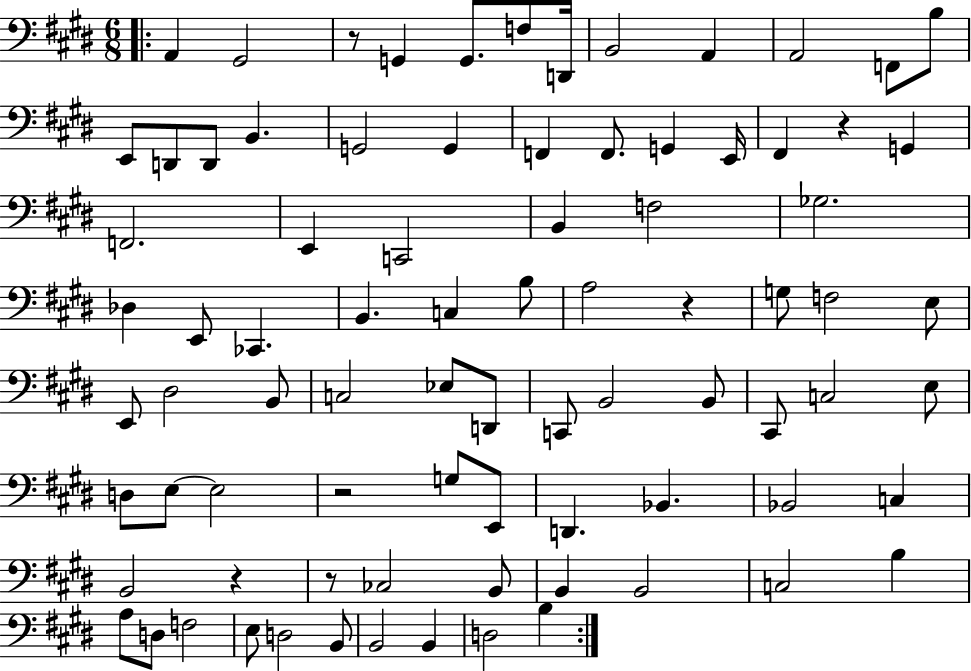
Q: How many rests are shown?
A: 6